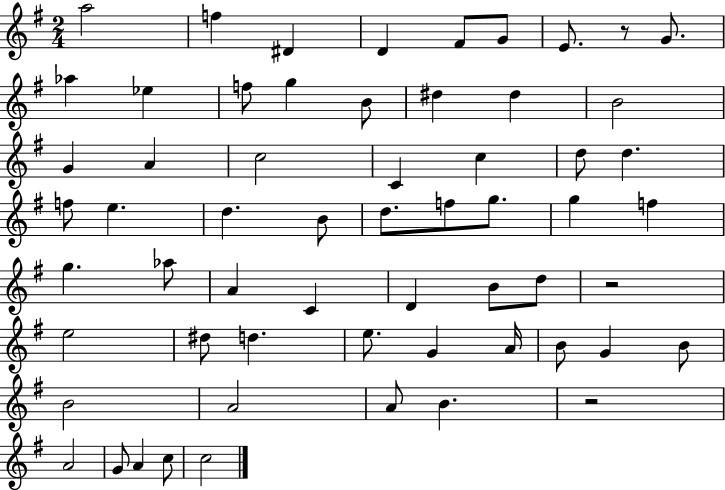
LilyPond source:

{
  \clef treble
  \numericTimeSignature
  \time 2/4
  \key g \major
  a''2 | f''4 dis'4 | d'4 fis'8 g'8 | e'8. r8 g'8. | \break aes''4 ees''4 | f''8 g''4 b'8 | dis''4 dis''4 | b'2 | \break g'4 a'4 | c''2 | c'4 c''4 | d''8 d''4. | \break f''8 e''4. | d''4. b'8 | d''8. f''8 g''8. | g''4 f''4 | \break g''4. aes''8 | a'4 c'4 | d'4 b'8 d''8 | r2 | \break e''2 | dis''8 d''4. | e''8. g'4 a'16 | b'8 g'4 b'8 | \break b'2 | a'2 | a'8 b'4. | r2 | \break a'2 | g'8 a'4 c''8 | c''2 | \bar "|."
}